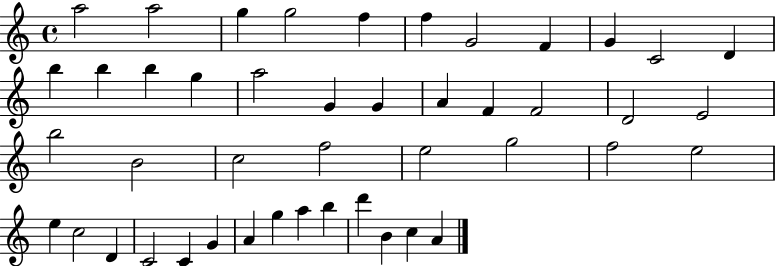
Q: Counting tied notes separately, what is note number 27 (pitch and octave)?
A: F5